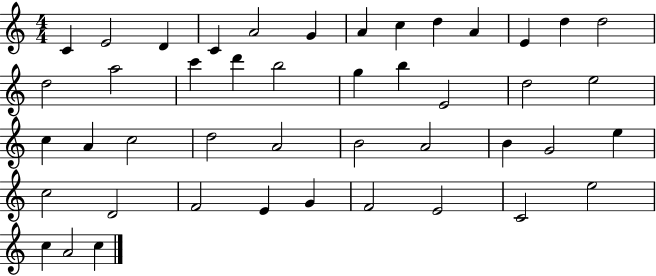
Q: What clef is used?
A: treble